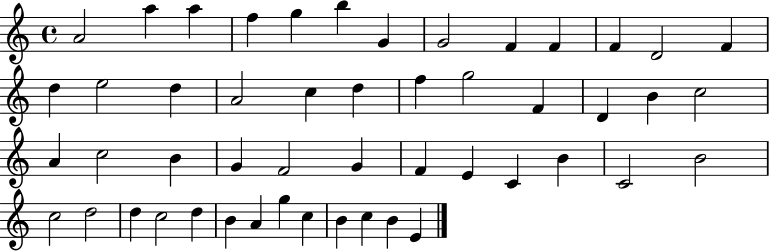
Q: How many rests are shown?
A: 0